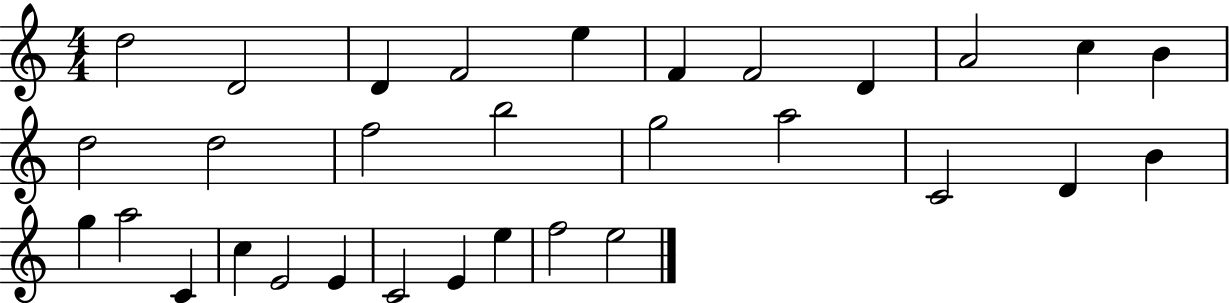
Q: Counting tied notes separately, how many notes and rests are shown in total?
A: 31